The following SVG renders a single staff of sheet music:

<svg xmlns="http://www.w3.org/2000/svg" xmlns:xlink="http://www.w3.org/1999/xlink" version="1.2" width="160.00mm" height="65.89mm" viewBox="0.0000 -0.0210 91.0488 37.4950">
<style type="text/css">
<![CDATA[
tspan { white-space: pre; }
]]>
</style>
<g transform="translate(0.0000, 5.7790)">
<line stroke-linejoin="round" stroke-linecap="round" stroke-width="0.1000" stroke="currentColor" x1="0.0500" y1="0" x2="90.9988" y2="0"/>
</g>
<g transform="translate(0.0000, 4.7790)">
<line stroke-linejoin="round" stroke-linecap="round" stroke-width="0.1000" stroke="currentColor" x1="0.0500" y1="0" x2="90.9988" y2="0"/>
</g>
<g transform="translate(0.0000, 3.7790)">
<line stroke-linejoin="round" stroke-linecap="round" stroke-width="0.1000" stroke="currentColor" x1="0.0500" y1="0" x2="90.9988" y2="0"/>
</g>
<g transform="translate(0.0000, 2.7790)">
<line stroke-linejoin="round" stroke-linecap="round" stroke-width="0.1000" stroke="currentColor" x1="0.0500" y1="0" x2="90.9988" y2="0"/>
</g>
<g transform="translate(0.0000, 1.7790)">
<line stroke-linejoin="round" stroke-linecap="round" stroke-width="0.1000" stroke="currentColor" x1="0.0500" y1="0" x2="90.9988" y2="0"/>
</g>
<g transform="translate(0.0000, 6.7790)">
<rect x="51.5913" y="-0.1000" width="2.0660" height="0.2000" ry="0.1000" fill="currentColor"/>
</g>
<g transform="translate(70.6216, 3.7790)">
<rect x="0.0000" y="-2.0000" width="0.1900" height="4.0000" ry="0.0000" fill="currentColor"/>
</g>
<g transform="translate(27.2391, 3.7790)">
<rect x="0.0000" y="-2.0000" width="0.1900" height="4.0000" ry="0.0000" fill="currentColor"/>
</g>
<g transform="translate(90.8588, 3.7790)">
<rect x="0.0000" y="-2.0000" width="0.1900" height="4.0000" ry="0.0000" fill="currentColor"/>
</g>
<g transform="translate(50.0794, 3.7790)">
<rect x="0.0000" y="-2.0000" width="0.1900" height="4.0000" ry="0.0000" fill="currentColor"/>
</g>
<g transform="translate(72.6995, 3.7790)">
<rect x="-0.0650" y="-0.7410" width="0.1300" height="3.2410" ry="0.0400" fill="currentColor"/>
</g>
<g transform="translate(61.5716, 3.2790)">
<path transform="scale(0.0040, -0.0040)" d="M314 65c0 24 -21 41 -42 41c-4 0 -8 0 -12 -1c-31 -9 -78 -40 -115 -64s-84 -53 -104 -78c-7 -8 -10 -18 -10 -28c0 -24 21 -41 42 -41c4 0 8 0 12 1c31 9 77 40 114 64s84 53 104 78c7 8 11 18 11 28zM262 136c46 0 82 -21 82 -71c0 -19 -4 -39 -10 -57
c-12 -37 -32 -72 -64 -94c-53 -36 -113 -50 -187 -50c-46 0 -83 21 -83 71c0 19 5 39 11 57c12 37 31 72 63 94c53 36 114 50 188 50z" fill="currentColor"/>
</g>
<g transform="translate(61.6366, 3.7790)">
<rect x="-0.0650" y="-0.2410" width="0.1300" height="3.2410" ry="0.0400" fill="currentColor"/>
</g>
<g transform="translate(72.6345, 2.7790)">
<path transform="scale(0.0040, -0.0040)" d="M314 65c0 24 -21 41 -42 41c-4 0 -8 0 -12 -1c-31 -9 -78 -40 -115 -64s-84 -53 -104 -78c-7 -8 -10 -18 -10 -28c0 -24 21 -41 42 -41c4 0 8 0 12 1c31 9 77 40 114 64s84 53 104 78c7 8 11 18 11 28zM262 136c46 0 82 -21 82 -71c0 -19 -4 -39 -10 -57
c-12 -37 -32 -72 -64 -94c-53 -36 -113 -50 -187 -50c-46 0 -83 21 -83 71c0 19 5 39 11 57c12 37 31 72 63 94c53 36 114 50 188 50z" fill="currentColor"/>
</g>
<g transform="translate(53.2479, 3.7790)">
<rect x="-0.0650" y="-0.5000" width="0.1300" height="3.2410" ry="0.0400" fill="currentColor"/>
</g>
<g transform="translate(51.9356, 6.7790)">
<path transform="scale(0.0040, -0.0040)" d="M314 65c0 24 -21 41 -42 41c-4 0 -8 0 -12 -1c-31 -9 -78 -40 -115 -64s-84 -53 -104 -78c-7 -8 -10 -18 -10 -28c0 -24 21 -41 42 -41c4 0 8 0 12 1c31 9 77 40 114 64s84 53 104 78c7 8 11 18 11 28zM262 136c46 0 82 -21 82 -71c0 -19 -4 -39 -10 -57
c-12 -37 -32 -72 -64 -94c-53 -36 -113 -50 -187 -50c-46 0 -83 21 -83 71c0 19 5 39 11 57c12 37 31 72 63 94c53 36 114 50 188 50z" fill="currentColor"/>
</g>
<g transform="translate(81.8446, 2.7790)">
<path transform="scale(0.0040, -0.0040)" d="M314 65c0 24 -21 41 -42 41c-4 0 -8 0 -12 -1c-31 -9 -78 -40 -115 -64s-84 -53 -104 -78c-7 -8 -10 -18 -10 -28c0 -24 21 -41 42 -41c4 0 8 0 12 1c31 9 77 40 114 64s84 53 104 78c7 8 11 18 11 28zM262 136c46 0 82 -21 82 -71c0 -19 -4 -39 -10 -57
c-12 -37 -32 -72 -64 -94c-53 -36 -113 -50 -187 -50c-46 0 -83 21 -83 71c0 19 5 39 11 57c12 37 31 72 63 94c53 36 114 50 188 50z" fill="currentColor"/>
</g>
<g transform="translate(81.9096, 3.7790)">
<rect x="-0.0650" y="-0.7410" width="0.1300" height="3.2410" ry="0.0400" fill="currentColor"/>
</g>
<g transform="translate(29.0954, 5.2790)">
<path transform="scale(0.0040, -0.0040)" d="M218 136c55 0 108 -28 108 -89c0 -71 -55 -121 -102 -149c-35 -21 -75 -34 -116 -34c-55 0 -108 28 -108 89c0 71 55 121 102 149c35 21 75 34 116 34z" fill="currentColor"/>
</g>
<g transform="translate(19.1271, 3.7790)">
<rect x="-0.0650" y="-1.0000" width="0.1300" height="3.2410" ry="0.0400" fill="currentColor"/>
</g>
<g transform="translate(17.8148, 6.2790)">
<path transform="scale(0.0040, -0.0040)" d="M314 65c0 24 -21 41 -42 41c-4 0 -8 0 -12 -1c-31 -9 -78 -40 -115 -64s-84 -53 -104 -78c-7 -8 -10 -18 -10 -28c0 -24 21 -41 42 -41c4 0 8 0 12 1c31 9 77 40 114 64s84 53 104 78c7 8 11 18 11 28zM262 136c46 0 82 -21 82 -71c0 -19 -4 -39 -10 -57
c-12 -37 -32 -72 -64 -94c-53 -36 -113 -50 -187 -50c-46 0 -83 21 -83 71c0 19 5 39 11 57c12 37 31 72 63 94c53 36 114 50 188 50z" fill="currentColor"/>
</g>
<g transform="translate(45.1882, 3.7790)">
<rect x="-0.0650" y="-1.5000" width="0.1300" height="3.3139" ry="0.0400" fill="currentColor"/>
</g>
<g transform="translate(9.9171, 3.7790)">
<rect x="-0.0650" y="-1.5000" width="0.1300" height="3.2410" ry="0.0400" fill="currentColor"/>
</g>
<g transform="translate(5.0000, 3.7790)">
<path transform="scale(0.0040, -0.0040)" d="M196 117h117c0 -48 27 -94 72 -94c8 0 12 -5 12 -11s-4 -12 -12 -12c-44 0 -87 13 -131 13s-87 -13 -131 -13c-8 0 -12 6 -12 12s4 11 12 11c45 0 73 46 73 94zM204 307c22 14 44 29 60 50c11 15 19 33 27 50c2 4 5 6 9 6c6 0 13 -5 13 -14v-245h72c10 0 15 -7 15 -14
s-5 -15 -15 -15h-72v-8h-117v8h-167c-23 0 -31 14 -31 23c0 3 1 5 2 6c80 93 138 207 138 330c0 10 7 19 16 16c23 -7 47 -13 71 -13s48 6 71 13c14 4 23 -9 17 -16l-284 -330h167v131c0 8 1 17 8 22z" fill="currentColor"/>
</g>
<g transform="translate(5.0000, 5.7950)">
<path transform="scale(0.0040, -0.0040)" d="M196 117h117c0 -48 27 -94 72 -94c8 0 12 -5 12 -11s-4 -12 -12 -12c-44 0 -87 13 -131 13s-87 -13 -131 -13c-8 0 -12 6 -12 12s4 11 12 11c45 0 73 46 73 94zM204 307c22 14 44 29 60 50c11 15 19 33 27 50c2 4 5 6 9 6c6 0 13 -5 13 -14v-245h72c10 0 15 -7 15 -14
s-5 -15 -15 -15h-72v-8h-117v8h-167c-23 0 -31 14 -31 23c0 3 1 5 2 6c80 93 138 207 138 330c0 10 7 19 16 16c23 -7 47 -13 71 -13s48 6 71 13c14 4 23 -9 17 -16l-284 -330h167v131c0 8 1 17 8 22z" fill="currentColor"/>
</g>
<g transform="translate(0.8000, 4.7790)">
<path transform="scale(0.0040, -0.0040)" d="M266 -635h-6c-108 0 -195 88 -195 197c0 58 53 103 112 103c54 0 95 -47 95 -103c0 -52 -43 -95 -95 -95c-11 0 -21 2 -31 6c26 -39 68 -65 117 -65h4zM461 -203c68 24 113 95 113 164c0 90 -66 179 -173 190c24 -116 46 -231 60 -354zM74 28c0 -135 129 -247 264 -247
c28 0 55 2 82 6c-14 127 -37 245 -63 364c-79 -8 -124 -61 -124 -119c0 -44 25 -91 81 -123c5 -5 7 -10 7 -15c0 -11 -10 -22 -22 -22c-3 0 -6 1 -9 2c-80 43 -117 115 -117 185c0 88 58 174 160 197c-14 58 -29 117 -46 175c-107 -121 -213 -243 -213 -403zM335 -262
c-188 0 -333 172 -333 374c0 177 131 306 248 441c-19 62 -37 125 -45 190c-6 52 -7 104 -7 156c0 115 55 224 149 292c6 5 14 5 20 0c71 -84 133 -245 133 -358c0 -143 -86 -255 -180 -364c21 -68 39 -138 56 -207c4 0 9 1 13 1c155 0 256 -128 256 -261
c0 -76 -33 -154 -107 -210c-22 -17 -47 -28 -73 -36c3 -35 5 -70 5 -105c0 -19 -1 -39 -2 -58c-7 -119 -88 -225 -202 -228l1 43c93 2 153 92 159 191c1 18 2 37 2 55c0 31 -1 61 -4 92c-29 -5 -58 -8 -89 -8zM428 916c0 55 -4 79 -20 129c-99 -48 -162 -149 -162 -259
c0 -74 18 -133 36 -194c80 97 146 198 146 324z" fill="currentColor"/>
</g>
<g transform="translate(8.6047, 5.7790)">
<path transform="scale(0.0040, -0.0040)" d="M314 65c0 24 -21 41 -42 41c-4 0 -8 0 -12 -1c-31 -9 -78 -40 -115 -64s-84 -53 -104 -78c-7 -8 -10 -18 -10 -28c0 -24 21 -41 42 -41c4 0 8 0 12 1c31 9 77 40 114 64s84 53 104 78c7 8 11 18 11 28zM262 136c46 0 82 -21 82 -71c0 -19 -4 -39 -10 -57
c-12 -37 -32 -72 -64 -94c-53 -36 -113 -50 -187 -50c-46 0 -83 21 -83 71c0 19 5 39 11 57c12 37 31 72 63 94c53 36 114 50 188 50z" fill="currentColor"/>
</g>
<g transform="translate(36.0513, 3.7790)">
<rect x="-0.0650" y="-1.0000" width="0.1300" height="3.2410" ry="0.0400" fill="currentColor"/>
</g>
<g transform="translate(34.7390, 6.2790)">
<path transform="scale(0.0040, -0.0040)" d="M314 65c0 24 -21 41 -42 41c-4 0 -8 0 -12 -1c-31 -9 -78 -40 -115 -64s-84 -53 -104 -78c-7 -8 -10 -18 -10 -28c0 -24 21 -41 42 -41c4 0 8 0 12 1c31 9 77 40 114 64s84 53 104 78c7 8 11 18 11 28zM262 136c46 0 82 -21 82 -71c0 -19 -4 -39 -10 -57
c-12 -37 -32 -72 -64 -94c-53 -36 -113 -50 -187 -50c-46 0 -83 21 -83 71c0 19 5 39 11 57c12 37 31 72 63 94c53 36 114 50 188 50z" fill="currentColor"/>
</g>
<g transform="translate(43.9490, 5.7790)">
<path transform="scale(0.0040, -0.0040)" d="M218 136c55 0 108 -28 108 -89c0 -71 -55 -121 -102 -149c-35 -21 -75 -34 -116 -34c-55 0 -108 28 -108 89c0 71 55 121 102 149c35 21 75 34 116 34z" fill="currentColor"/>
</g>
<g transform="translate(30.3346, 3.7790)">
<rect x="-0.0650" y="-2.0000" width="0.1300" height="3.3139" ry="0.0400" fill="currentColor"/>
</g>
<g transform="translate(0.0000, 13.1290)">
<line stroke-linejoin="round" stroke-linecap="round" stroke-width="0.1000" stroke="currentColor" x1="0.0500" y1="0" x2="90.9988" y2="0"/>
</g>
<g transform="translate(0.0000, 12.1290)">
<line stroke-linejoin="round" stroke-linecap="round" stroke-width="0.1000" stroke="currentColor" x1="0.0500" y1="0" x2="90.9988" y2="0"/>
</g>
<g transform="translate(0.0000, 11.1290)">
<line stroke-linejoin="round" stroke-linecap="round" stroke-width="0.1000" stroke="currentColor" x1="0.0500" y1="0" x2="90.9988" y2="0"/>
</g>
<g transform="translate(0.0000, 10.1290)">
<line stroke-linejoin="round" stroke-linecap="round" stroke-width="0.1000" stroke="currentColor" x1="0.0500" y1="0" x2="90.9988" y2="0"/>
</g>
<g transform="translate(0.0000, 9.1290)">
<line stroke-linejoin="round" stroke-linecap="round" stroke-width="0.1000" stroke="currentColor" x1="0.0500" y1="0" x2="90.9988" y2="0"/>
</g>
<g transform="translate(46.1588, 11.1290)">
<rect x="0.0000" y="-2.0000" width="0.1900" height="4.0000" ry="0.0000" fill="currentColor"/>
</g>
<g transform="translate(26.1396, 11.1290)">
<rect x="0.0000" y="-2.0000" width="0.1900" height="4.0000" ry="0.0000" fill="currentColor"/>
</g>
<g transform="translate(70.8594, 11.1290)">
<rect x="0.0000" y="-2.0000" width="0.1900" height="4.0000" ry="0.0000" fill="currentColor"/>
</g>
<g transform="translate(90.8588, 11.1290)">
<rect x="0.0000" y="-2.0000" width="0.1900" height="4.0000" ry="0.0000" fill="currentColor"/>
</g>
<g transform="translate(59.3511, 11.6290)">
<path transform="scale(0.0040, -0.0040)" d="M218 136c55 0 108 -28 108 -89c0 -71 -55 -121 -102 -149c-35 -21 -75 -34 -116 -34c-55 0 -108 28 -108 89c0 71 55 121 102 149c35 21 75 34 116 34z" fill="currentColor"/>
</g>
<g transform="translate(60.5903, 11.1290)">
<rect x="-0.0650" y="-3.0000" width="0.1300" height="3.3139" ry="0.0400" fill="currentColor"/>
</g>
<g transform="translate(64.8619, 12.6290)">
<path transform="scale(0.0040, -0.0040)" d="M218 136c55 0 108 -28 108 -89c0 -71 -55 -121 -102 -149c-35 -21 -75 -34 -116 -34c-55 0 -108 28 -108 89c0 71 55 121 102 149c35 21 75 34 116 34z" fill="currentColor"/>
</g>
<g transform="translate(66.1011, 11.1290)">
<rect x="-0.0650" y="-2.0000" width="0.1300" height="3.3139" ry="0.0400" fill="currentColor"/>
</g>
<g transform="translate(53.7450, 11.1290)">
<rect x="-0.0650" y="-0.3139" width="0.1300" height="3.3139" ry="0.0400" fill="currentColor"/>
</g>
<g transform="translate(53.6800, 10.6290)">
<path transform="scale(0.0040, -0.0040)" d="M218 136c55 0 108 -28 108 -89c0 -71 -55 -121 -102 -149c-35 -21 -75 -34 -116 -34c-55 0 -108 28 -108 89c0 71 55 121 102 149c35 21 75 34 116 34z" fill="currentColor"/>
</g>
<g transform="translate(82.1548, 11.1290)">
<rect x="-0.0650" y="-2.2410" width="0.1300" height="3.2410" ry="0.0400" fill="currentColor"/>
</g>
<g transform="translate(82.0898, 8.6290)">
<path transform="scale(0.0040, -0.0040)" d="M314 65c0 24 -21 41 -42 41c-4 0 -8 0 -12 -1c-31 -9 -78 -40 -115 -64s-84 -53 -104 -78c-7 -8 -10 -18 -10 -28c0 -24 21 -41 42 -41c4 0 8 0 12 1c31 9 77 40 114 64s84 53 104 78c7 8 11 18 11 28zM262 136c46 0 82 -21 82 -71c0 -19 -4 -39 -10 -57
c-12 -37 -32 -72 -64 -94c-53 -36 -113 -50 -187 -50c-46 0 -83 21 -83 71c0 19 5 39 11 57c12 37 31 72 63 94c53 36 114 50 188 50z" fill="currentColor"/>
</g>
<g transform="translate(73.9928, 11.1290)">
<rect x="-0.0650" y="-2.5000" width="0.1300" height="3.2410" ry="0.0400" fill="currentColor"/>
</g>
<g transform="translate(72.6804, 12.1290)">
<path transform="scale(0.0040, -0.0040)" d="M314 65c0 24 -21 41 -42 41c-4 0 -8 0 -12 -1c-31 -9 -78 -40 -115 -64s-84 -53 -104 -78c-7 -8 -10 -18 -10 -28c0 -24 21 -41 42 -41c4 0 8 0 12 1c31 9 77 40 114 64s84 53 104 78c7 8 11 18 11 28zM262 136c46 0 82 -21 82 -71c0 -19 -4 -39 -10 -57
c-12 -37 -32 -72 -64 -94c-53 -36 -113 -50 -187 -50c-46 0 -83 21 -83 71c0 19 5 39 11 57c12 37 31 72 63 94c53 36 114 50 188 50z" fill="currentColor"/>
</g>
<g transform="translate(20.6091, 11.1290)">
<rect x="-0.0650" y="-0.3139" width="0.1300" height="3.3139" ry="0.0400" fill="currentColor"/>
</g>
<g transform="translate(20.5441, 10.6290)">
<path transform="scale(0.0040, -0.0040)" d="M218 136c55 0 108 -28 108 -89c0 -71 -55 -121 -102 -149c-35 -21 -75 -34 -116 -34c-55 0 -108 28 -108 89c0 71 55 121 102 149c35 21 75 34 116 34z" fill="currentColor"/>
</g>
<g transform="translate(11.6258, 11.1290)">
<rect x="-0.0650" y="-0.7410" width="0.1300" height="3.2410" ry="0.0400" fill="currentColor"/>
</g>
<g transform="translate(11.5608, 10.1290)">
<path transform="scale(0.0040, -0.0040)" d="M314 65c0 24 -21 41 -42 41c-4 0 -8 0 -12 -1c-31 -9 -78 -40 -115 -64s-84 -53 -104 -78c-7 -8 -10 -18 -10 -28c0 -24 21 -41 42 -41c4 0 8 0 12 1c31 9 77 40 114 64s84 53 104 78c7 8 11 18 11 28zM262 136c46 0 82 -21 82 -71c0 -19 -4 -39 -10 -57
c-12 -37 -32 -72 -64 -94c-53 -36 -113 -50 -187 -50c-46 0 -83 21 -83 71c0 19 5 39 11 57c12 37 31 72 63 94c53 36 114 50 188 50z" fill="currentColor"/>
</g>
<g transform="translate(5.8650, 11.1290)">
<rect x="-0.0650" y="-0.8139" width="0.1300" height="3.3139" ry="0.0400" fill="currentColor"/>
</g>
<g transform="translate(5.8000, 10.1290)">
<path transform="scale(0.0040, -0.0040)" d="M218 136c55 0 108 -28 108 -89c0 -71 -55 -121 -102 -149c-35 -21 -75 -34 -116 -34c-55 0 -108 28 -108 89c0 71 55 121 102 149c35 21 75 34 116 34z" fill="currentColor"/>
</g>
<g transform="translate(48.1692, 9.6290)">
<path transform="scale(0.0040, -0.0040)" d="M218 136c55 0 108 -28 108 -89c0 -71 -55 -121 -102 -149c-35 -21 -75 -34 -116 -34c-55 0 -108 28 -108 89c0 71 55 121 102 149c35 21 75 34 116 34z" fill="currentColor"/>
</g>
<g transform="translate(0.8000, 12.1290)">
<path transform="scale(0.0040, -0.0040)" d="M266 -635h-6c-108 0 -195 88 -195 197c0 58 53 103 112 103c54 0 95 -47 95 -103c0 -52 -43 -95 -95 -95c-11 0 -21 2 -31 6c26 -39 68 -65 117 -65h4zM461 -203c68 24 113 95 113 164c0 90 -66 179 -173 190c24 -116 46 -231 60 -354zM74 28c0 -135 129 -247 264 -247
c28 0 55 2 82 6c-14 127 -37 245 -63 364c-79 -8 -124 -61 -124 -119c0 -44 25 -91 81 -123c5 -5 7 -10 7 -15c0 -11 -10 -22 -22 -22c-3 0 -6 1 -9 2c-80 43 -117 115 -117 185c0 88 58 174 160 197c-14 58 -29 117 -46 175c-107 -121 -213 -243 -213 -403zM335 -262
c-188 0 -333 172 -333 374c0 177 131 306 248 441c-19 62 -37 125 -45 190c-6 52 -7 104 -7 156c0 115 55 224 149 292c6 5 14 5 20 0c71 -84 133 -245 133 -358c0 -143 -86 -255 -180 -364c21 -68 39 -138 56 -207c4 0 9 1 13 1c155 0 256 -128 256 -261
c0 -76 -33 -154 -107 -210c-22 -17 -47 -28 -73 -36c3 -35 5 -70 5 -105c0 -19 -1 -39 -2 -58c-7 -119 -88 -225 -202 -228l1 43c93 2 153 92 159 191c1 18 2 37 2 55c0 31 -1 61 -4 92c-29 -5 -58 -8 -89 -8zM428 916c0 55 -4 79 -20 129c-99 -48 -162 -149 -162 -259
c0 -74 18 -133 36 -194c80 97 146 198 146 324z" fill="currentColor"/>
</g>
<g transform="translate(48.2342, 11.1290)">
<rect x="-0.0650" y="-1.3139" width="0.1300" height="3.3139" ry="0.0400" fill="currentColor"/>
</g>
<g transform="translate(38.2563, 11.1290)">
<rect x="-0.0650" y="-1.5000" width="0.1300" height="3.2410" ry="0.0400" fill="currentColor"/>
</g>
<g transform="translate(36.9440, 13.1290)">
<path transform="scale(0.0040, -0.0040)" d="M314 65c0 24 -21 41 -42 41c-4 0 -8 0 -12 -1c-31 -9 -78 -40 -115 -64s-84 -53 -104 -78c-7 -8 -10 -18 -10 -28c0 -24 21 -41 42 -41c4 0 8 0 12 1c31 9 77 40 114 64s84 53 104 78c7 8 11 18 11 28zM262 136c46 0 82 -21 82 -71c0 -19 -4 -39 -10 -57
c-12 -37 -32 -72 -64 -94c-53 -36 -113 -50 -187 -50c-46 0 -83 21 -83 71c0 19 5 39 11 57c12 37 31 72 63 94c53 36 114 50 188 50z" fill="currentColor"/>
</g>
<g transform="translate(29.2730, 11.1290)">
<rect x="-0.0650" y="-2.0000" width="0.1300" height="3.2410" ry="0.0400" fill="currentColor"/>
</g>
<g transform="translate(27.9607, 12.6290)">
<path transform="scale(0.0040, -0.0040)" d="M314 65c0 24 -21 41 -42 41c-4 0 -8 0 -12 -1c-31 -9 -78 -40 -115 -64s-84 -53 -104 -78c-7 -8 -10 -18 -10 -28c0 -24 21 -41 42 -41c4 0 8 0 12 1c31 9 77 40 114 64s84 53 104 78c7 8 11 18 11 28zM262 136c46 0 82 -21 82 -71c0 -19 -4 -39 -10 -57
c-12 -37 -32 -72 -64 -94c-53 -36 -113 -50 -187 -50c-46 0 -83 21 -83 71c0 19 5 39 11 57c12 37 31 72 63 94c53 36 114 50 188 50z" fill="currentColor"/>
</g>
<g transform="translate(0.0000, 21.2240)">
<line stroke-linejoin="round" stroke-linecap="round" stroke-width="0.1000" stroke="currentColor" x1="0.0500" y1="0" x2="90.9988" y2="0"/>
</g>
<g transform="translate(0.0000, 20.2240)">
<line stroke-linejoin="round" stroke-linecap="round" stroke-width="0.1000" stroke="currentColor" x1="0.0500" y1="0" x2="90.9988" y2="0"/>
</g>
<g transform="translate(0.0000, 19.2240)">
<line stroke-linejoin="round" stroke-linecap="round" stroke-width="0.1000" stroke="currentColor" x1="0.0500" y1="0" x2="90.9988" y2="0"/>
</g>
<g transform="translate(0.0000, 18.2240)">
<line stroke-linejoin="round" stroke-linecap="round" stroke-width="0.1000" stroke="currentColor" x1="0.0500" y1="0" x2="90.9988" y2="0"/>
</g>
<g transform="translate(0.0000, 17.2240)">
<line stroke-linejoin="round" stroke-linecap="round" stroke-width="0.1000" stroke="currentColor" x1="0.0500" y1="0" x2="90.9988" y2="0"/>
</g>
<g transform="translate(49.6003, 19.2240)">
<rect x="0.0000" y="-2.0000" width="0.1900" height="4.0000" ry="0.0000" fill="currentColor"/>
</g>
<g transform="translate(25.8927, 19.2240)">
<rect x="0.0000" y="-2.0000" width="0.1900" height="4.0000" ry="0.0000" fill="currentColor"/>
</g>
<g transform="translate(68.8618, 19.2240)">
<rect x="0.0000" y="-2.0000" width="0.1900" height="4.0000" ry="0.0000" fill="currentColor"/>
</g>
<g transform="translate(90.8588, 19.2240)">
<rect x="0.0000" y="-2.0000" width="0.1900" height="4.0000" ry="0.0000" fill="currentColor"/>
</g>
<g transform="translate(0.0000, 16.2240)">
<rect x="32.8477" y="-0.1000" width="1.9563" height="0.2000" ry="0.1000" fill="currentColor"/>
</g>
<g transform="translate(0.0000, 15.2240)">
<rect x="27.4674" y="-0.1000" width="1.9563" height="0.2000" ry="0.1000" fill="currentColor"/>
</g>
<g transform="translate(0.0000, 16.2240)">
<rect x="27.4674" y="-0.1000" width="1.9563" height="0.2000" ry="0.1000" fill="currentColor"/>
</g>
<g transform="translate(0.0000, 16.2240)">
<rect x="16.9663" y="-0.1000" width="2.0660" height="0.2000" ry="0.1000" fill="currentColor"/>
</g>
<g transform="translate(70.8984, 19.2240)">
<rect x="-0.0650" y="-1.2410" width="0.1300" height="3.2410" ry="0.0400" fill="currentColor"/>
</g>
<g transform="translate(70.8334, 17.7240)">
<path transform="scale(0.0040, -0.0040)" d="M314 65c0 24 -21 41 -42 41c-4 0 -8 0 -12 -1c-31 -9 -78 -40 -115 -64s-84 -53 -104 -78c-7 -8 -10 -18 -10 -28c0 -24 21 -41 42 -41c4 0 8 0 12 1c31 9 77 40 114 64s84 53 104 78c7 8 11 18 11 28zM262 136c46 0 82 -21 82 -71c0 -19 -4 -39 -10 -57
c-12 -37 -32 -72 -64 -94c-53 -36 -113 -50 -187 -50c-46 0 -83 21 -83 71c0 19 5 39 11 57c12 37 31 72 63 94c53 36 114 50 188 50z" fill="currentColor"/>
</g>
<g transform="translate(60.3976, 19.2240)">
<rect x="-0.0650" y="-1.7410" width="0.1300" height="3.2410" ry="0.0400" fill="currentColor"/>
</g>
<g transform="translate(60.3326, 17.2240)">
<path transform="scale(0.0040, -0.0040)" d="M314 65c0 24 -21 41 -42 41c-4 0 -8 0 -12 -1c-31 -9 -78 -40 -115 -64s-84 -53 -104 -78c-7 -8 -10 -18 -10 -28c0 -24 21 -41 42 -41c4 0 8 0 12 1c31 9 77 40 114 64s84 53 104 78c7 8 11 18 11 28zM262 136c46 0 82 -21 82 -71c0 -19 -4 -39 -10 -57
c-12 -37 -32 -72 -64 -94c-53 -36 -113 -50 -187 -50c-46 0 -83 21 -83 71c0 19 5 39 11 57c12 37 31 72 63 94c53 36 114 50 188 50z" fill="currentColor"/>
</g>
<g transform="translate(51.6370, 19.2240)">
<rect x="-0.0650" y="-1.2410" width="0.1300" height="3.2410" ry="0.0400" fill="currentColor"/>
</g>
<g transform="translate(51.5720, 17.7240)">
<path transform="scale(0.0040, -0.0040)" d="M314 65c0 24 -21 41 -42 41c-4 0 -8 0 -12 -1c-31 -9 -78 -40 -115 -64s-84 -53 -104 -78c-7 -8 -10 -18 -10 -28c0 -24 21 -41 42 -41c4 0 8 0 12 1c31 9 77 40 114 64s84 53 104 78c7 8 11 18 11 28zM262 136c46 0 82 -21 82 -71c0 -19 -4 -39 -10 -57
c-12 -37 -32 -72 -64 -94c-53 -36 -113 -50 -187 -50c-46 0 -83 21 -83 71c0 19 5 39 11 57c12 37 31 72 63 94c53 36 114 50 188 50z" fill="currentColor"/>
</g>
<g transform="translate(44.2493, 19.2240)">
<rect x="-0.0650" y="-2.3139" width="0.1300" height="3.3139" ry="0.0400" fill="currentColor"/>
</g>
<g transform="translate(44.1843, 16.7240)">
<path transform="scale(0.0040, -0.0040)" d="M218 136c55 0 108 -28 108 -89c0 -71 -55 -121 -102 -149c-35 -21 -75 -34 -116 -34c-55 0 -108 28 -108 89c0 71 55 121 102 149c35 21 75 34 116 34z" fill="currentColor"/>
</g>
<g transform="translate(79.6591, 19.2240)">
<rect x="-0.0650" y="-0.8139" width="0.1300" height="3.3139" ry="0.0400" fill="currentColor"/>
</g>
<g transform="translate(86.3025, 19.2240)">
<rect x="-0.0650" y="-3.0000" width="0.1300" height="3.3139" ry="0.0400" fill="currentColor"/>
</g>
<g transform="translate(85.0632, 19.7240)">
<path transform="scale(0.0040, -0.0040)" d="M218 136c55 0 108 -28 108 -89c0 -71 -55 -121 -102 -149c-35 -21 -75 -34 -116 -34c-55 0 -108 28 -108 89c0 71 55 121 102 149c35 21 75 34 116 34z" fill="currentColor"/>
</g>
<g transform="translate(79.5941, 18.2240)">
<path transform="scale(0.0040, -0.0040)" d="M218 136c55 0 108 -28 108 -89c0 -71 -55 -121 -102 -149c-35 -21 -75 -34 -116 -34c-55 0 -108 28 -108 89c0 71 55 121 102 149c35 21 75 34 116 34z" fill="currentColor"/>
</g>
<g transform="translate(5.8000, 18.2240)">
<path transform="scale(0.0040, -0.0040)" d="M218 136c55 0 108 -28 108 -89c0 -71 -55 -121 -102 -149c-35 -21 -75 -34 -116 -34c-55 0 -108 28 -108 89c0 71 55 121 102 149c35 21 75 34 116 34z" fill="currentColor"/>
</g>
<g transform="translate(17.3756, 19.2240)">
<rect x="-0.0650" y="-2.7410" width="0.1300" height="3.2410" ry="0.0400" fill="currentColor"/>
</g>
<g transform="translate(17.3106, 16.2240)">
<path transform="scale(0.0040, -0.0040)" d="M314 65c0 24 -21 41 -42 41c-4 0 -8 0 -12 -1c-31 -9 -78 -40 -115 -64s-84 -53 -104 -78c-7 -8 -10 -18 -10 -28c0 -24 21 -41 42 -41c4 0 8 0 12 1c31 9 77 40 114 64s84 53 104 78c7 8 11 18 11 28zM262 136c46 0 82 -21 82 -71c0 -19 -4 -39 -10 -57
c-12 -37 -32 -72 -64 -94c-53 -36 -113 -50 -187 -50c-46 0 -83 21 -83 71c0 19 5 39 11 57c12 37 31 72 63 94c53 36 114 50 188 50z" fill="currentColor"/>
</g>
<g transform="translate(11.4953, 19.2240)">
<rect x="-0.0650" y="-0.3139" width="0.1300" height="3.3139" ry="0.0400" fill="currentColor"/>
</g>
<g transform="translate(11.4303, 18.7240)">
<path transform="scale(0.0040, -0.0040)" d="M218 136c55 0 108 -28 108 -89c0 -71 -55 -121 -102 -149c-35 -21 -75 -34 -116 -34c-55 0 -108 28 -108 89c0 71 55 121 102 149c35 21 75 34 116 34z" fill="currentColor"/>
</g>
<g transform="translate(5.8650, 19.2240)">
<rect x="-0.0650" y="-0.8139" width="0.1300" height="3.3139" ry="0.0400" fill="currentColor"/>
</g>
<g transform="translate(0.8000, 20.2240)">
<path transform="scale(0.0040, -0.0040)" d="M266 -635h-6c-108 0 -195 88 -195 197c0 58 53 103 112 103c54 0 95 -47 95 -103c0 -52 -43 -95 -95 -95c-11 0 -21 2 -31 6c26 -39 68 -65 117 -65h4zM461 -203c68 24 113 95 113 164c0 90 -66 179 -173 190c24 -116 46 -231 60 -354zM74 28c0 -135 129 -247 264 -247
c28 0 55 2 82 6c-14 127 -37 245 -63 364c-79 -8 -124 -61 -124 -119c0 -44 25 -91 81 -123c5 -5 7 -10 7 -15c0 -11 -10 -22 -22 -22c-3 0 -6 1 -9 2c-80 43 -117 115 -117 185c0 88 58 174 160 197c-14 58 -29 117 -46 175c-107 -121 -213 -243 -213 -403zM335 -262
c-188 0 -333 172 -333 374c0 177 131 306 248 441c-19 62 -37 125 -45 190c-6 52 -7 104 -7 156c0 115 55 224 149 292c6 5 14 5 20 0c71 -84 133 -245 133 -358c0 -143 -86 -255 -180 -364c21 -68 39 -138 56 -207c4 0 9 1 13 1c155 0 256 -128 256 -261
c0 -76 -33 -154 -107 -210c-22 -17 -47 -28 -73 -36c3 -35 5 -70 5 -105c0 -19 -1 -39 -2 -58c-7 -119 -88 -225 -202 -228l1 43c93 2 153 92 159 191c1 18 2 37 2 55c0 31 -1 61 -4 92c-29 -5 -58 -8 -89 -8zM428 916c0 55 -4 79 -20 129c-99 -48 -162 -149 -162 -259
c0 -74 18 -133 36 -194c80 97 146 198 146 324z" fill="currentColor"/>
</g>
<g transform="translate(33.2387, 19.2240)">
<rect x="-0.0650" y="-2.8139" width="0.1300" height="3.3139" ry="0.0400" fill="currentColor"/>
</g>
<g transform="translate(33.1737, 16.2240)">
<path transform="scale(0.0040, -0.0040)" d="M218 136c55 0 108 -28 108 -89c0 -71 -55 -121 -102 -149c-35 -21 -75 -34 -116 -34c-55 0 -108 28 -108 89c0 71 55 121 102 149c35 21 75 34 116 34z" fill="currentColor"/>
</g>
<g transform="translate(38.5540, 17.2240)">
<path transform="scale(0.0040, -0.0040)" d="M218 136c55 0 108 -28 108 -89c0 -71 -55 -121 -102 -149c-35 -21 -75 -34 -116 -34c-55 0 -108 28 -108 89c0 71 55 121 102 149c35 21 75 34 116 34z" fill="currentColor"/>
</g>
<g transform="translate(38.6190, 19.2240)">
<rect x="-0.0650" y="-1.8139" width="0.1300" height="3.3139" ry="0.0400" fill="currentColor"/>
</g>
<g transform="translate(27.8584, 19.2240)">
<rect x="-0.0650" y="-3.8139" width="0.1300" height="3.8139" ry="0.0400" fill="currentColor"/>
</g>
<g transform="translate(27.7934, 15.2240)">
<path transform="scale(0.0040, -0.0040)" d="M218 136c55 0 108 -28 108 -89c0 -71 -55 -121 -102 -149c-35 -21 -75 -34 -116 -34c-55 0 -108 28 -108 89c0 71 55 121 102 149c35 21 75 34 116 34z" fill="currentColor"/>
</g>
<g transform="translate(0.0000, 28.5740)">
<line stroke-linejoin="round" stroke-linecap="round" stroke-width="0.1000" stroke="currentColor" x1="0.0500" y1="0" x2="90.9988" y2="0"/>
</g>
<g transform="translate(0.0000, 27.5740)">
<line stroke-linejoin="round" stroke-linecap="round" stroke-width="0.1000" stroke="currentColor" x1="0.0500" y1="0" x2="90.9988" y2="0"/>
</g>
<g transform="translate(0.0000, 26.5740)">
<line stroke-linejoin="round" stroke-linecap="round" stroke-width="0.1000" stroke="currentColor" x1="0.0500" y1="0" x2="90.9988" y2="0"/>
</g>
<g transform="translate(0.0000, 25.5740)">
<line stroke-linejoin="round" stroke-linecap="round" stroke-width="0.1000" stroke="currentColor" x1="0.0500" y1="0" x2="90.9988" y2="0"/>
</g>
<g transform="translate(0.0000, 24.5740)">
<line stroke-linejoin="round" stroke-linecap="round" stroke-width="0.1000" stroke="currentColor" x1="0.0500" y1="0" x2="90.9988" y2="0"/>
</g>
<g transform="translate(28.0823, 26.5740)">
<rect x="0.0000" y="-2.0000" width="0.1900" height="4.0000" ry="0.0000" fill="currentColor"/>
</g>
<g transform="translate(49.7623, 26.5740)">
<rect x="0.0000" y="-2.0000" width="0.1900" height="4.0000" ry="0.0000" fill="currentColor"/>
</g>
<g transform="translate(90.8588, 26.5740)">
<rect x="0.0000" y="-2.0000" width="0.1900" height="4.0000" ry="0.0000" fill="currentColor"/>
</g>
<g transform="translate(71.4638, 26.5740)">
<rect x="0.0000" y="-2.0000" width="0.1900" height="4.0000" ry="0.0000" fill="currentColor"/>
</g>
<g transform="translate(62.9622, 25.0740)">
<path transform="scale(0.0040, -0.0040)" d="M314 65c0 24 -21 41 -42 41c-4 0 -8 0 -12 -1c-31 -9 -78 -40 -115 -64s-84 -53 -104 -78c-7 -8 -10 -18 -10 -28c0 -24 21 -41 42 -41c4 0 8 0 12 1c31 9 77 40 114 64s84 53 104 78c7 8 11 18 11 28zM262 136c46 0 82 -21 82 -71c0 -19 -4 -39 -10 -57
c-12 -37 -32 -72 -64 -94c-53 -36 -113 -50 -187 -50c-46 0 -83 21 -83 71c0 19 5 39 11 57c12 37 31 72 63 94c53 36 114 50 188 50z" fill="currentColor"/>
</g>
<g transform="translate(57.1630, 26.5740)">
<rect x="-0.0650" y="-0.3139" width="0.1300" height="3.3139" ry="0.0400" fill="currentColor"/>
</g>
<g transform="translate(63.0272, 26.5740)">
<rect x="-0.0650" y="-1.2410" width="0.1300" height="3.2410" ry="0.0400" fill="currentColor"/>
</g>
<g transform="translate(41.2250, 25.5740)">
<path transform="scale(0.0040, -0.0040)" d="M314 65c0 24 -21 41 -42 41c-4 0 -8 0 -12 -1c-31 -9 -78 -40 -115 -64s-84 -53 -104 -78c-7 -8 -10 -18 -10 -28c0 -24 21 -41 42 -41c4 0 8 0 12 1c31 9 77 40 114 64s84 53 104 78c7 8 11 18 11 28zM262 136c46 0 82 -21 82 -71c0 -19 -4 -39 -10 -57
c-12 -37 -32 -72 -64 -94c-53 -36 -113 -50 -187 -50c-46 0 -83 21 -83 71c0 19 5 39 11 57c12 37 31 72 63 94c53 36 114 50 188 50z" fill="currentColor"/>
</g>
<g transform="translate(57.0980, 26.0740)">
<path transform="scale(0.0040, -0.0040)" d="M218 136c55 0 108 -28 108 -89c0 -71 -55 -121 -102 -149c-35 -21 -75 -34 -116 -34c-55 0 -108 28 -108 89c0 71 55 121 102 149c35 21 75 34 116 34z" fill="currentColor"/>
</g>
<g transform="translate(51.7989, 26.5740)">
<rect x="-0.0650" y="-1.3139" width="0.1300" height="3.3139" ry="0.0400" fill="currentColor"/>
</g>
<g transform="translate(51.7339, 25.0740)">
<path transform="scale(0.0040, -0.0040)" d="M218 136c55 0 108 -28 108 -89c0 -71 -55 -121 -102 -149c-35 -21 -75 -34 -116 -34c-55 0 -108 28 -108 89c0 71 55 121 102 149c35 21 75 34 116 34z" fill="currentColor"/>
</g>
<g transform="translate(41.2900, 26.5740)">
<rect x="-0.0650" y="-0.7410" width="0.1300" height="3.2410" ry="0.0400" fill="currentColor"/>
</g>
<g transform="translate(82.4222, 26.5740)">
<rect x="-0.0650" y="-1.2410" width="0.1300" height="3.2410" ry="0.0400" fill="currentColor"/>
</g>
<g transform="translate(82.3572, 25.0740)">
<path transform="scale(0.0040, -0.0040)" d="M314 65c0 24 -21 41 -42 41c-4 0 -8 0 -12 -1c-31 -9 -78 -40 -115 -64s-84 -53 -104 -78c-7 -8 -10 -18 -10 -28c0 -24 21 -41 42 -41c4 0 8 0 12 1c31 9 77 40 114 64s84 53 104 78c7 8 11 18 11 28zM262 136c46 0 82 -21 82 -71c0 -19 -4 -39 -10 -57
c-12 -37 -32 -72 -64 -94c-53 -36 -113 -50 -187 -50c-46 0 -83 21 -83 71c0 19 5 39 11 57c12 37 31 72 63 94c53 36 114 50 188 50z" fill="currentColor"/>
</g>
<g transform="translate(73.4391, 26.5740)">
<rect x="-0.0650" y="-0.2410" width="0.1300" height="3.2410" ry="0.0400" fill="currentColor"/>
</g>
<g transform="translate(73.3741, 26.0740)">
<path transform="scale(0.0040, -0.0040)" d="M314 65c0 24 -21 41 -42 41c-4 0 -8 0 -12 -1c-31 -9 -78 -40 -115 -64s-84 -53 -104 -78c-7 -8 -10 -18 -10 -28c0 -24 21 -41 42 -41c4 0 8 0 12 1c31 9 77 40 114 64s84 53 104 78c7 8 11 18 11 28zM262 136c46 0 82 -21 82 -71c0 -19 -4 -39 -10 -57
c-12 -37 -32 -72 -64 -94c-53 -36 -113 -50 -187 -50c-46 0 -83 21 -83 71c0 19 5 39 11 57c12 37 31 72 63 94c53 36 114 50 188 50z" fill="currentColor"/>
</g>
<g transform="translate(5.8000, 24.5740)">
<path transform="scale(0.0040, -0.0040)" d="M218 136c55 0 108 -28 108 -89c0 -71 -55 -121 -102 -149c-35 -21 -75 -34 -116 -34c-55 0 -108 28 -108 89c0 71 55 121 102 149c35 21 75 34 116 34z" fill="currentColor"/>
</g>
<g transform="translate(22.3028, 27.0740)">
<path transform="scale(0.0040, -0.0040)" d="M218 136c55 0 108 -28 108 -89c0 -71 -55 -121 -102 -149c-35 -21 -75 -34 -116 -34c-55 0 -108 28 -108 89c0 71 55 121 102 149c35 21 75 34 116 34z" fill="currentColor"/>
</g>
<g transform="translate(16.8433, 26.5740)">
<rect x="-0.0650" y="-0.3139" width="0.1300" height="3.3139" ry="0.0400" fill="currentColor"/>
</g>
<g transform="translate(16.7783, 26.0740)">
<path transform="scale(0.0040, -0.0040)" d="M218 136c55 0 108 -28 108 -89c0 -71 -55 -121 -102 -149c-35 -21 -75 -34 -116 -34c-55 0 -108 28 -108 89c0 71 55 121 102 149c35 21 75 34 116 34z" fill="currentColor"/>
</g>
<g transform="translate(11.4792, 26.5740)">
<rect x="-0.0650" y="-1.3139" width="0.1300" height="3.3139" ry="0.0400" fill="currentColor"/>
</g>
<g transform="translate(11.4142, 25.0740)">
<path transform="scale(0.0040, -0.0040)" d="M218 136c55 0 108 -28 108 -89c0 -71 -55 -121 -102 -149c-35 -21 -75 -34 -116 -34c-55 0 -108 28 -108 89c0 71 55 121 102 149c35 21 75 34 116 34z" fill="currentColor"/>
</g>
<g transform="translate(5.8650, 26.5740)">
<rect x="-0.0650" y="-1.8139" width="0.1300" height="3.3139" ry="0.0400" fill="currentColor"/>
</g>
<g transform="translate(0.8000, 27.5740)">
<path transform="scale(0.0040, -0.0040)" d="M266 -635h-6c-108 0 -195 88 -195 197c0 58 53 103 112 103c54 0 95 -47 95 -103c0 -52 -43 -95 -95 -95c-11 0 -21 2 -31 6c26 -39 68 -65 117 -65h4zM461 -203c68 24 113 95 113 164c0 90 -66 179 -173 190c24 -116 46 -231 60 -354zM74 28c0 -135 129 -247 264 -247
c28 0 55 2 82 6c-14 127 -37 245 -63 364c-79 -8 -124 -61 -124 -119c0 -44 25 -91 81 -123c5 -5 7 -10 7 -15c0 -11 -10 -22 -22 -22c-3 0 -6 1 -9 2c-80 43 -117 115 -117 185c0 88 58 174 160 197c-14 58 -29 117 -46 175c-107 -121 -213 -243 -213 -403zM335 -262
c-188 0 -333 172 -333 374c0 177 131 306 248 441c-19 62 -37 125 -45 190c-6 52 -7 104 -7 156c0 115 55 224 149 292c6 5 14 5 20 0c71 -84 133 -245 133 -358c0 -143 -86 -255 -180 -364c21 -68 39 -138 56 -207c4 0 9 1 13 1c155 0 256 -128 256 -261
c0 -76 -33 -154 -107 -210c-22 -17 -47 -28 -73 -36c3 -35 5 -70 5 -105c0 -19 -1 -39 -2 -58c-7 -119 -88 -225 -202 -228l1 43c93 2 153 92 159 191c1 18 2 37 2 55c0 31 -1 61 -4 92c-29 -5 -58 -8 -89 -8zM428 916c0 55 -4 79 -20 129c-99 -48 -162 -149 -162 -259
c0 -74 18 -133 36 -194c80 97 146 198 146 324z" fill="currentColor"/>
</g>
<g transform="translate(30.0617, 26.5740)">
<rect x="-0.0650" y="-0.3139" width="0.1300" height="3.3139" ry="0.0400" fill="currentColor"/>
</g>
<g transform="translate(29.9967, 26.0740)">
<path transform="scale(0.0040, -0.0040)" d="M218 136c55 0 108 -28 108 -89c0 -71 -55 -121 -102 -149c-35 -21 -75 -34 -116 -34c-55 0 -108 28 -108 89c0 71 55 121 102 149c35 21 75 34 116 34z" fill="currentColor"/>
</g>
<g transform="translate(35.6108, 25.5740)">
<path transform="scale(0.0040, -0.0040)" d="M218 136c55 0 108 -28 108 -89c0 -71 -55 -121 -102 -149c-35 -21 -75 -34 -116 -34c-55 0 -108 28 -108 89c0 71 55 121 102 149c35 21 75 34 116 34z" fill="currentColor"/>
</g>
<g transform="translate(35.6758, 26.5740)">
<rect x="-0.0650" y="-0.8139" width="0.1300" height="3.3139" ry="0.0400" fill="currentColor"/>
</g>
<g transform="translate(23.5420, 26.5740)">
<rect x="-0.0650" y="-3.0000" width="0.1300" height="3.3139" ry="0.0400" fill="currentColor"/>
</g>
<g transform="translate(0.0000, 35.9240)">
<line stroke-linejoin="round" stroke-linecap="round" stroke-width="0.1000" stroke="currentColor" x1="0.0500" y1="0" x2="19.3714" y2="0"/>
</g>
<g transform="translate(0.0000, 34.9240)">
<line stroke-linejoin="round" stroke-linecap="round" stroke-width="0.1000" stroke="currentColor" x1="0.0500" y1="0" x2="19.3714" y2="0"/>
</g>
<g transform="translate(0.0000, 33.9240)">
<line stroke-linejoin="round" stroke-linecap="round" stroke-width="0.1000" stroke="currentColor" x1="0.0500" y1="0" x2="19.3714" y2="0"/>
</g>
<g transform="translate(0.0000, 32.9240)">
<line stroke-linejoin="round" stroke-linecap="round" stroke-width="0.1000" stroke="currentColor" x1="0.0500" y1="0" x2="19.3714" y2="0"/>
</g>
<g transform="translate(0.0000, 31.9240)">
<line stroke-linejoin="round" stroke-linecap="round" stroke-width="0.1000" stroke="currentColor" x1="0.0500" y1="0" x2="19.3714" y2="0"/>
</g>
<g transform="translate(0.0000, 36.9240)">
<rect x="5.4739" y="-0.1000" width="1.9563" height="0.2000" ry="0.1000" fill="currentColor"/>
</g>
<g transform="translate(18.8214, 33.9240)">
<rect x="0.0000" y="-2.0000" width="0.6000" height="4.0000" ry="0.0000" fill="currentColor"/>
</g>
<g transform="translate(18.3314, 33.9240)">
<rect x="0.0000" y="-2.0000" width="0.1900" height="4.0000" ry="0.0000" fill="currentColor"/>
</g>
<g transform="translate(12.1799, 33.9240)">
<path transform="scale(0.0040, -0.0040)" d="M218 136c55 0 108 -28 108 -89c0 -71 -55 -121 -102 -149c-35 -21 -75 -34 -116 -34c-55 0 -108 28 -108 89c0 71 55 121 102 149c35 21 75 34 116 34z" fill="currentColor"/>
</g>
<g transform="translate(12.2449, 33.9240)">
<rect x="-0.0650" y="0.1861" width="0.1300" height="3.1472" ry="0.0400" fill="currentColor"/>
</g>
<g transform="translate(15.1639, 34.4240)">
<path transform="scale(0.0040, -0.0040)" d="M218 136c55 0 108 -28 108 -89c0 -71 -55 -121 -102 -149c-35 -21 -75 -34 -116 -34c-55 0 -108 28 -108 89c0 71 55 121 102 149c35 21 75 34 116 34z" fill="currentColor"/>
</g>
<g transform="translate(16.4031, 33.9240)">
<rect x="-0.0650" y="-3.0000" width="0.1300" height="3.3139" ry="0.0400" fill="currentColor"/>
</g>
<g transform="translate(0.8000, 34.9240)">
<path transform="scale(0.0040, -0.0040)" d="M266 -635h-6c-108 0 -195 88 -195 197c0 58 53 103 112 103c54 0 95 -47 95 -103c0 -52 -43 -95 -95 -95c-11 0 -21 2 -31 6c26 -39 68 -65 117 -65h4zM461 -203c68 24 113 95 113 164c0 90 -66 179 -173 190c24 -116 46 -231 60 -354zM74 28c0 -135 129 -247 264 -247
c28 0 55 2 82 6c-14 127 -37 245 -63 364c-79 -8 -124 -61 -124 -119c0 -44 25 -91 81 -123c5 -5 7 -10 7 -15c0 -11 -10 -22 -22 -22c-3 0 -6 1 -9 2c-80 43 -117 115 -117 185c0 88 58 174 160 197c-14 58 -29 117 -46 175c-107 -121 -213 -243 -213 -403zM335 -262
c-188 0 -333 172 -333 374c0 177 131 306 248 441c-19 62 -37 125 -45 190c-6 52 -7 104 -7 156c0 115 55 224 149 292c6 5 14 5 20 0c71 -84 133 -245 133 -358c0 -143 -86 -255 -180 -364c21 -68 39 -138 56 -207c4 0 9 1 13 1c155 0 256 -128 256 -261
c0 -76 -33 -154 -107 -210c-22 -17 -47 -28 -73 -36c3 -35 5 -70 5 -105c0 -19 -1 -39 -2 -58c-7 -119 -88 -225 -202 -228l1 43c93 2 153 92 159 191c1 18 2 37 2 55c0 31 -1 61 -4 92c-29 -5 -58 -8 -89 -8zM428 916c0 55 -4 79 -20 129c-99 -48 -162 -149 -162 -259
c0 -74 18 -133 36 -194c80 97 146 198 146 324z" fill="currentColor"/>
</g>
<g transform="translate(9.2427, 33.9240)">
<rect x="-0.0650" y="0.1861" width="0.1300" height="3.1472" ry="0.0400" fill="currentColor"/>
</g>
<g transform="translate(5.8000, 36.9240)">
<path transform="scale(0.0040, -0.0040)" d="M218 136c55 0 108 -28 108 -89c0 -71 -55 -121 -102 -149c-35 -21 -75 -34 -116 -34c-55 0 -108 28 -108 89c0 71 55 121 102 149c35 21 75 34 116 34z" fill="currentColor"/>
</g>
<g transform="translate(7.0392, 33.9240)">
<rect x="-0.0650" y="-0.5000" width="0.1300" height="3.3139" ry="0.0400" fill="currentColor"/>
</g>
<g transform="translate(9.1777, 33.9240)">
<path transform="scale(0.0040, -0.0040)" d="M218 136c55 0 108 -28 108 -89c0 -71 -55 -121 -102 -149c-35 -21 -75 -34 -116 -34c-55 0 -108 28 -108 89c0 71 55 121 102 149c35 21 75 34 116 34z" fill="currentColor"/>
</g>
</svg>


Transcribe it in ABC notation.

X:1
T:
M:4/4
L:1/8
K:C
E4 D4 | F2 D4 E2 | C4 c4 | d4 d4 |
d2 d4 c2 | F4 E4 | e2 c2 A2 F2 | G4 g4 |
d2 c2 a4 | c'2 a2 f2 g2 | e4 f4 | e4 d2 A2 |
f2 e2 c2 A2 | c2 d2 d4 | e2 c2 e4 | c4 e4 |
C2 B2 B2 A2 |]